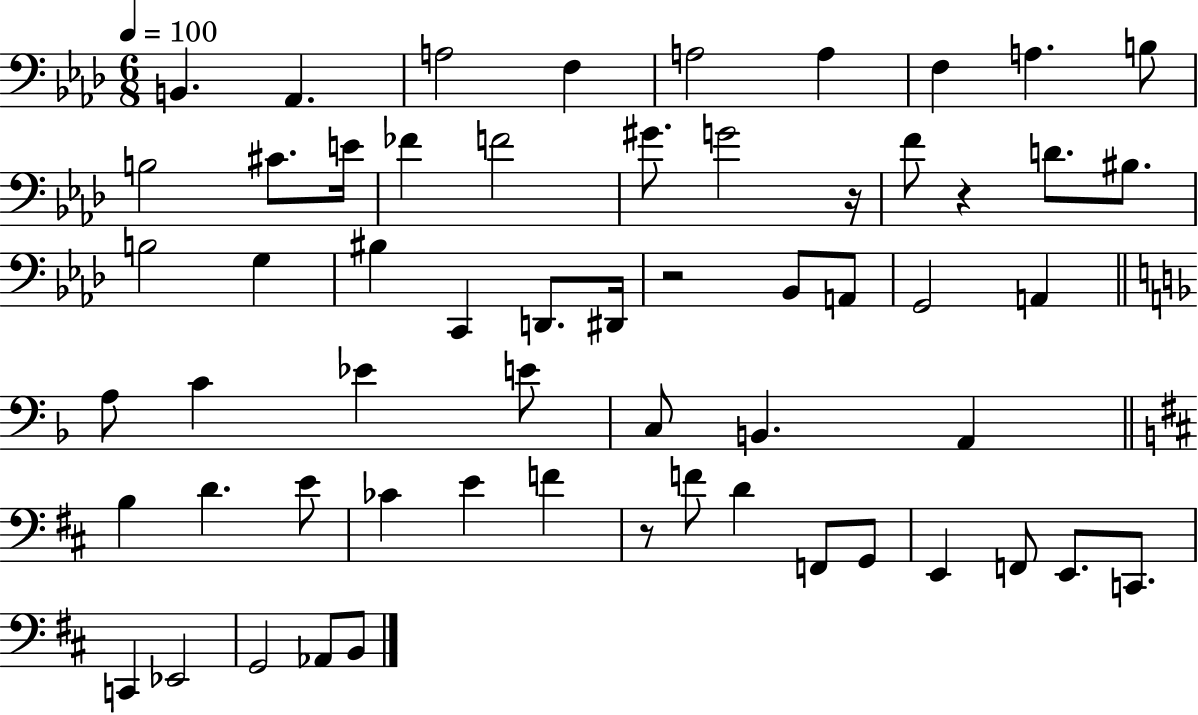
{
  \clef bass
  \numericTimeSignature
  \time 6/8
  \key aes \major
  \tempo 4 = 100
  b,4. aes,4. | a2 f4 | a2 a4 | f4 a4. b8 | \break b2 cis'8. e'16 | fes'4 f'2 | gis'8. g'2 r16 | f'8 r4 d'8. bis8. | \break b2 g4 | bis4 c,4 d,8. dis,16 | r2 bes,8 a,8 | g,2 a,4 | \break \bar "||" \break \key f \major a8 c'4 ees'4 e'8 | c8 b,4. a,4 | \bar "||" \break \key b \minor b4 d'4. e'8 | ces'4 e'4 f'4 | r8 f'8 d'4 f,8 g,8 | e,4 f,8 e,8. c,8. | \break c,4 ees,2 | g,2 aes,8 b,8 | \bar "|."
}